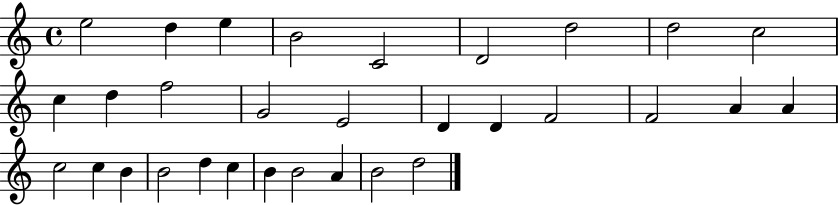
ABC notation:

X:1
T:
M:C
L:1/8
K:C
e4 d2 e2 | B4 C4 | D4 d4 | d4 c4 |
c2 d2 f4 | G4 E4 | D2 D2 F4 | F4 A2 A2 |
c4 c2 B2 | B4 d2 c2 | B2 B4 A2 | B4 d4 |]